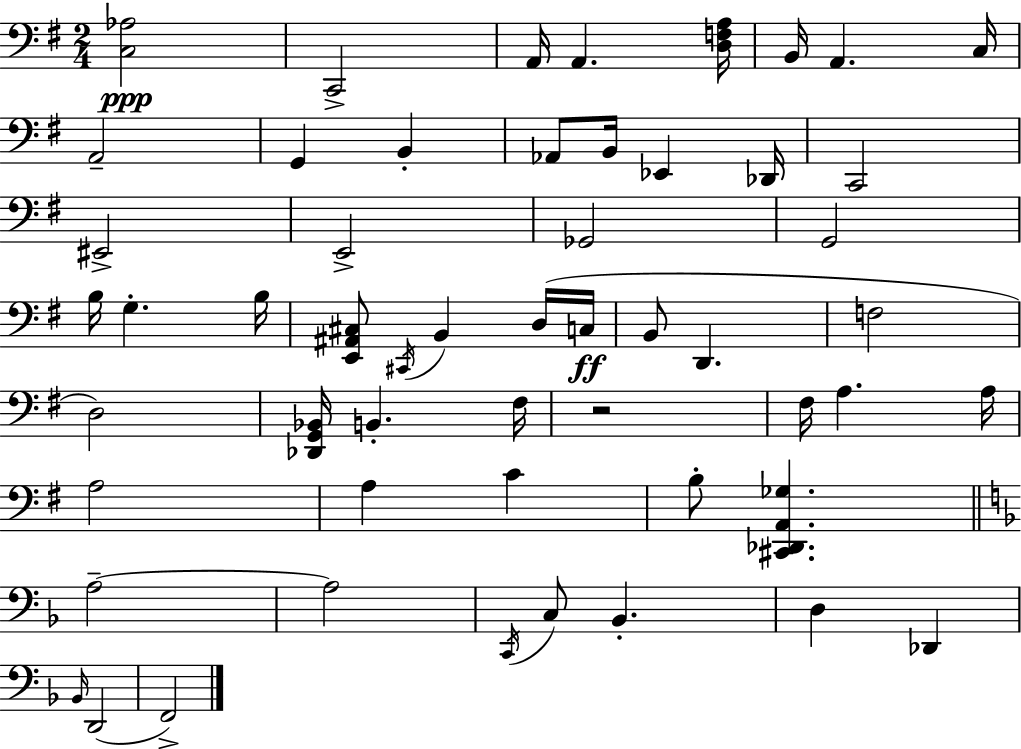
[C3,Ab3]/h C2/h A2/s A2/q. [D3,F3,A3]/s B2/s A2/q. C3/s A2/h G2/q B2/q Ab2/e B2/s Eb2/q Db2/s C2/h E#2/h E2/h Gb2/h G2/h B3/s G3/q. B3/s [E2,A#2,C#3]/e {C#2/s} B2/q D3/s C3/s B2/e D2/q. F3/h D3/h [Db2,G2,Bb2]/s B2/q. F#3/s R/h F#3/s A3/q. A3/s A3/h A3/q C4/q B3/e [C#2,Db2,A2,Gb3]/q. A3/h A3/h {C2/s} C3/e Bb2/q. D3/q Db2/q {Bb2/s} D2/h F2/h